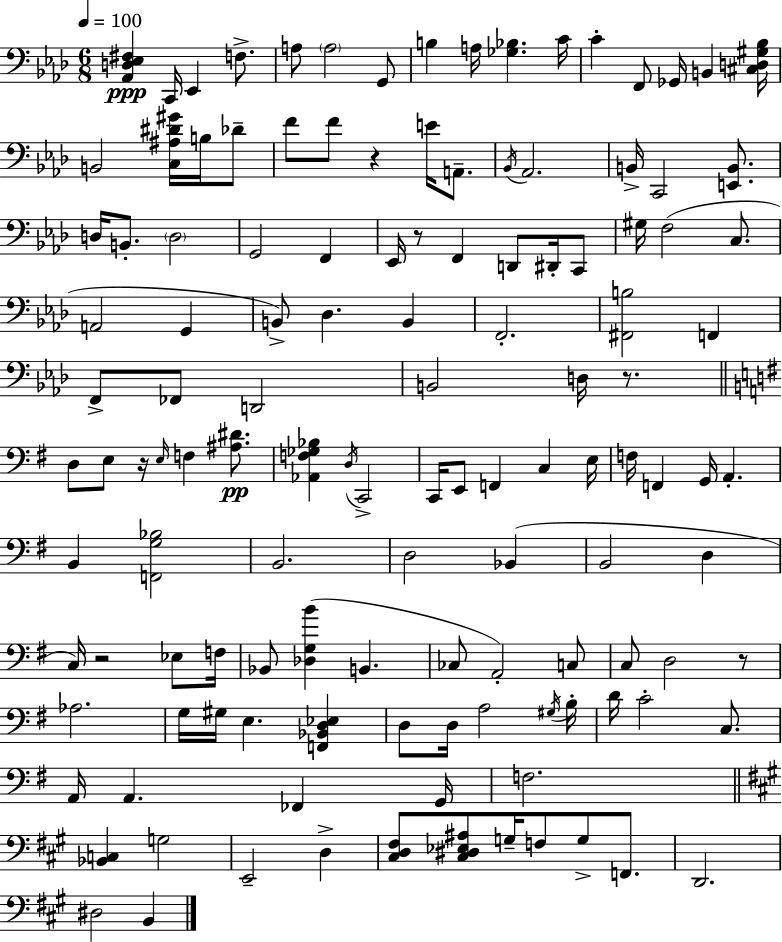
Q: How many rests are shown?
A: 6